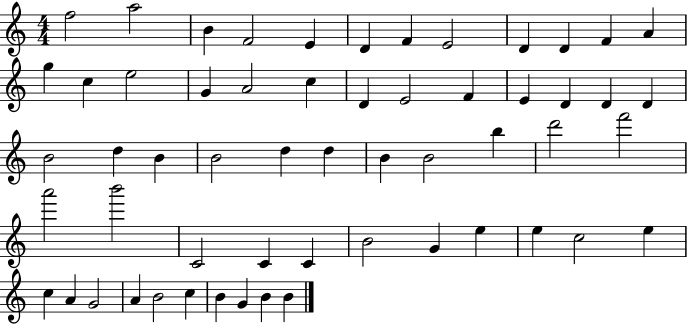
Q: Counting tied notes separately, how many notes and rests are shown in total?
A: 57